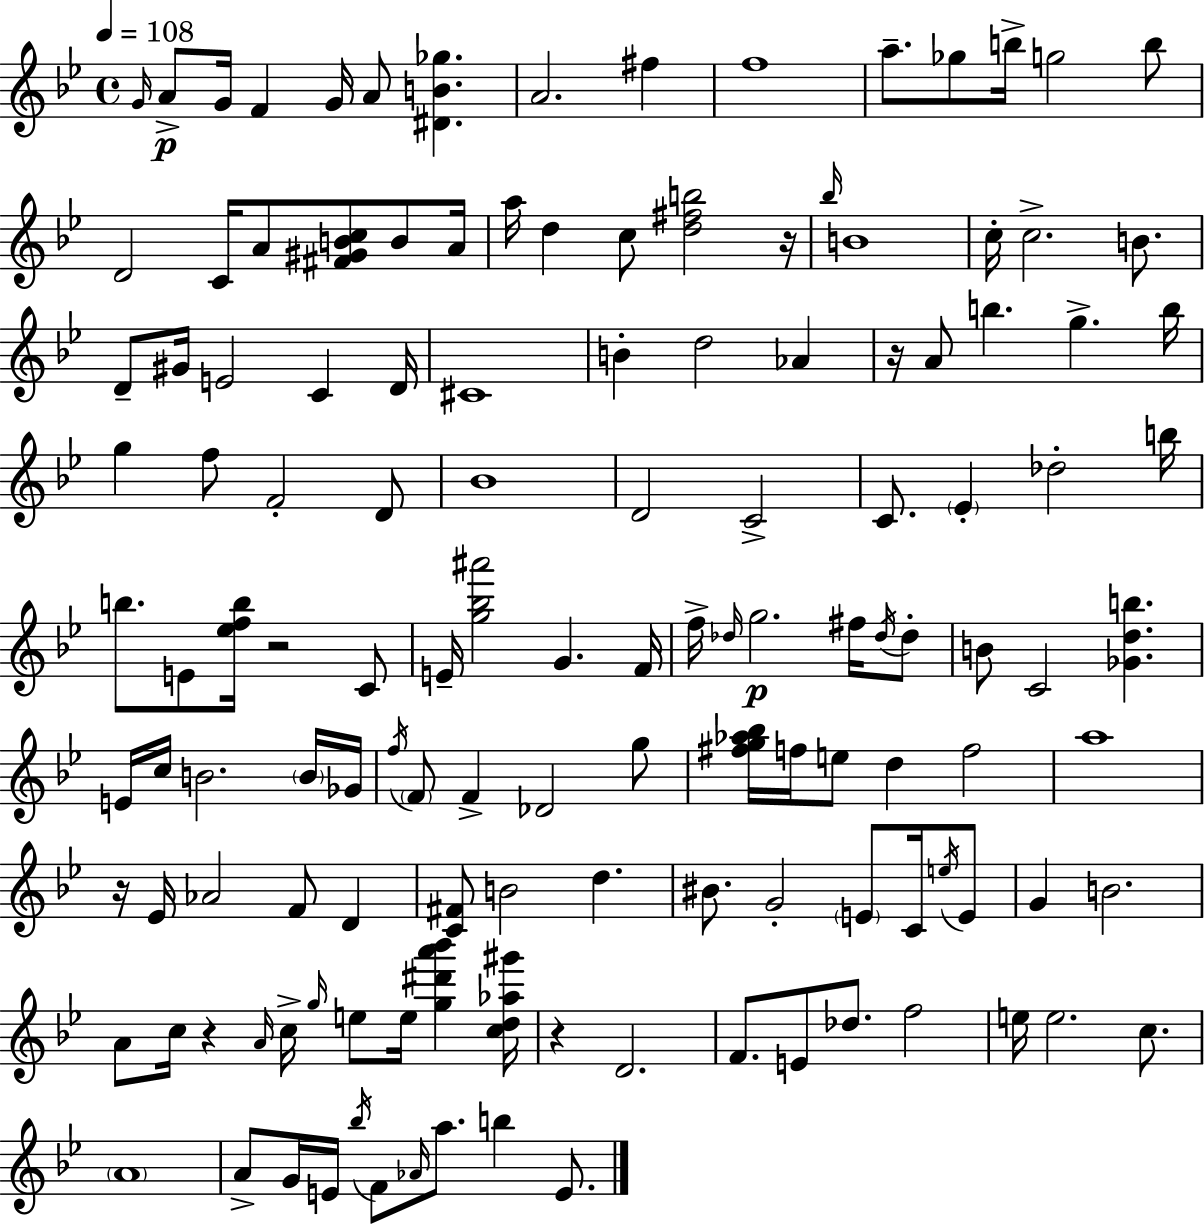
{
  \clef treble
  \time 4/4
  \defaultTimeSignature
  \key g \minor
  \tempo 4 = 108
  \grace { g'16 }\p a'8-> g'16 f'4 g'16 a'8 <dis' b' ges''>4. | a'2. fis''4 | f''1 | a''8.-- ges''8 b''16-> g''2 b''8 | \break d'2 c'16 a'8 <fis' gis' b' c''>8 b'8 a'16 | a''16 d''4 c''8 <d'' fis'' b''>2 r16 | \grace { bes''16 } b'1 | c''16-. c''2.-> b'8. | \break d'8-- gis'16 e'2 c'4 d'16 | cis'1 | b'4-. d''2 aes'4 | r16 a'8 b''4. g''4.-> b''16 | \break g''4 f''8 f'2-. d'8 | bes'1 | d'2 c'2-> | c'8. \parenthesize ees'4-. des''2-. b''16 | \break b''8. e'8 <ees'' f'' b''>16 r2 c'8 | e'16-- <g'' bes'' ais'''>2 g'4. f'16 | f''16-> \grace { des''16 } g''2.\p fis''16 \acciaccatura { des''16 } des''8-. | b'8 c'2 <ges' d'' b''>4. | \break e'16 c''16 b'2. \parenthesize b'16 ges'16 | \acciaccatura { f''16 } \parenthesize f'8 f'4-> des'2 g''8 | <fis'' g'' aes'' bes''>16 f''16 e''8 d''4 f''2 | a''1 | \break r16 ees'16 aes'2 f'8 d'4 | <c' fis'>8 b'2 d''4. | bis'8. g'2-. \parenthesize e'8 c'16 \acciaccatura { e''16 } e'8 | g'4 b'2. | \break a'8 c''16 r4 \grace { a'16 } c''16-> \grace { g''16 } e''8 e''16 <g'' dis''' a''' bes'''>4 <c'' d'' aes'' gis'''>16 | r4 d'2. | f'8. e'8 des''8. f''2 | e''16 e''2. c''8. | \break \parenthesize a'1 | a'8-> g'16 e'16 \acciaccatura { bes''16 } f'8 \grace { aes'16 } a''8. b''4 e'8. | \bar "|."
}